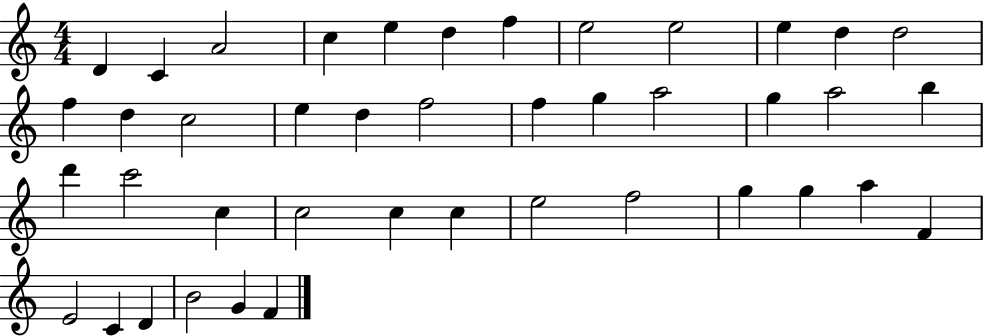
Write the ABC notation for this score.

X:1
T:
M:4/4
L:1/8
K:C
D2 C2 A4 | c2 e2 d2 f2 | e4 e4 | e2 d2 d4 |
f2 d2 c4 | e2 d2 f4 | f2 g2 a4 | g2 a4 b2 |
d'2 c'4 c2 | c4 c2 c2 | e4 f4 | g2 g2 a2 F2 |
E4 C2 D2 | B4 G2 F2 |]